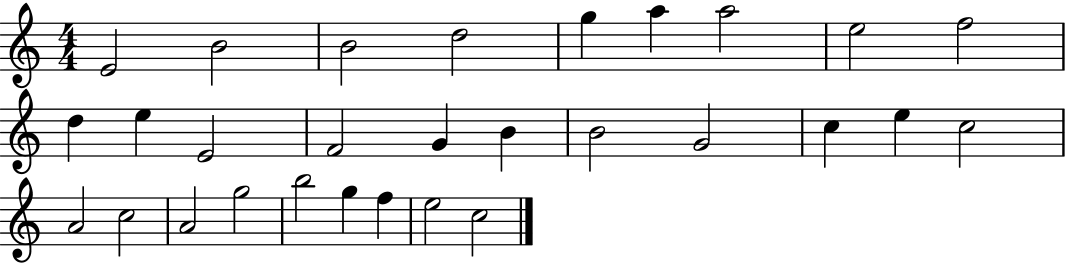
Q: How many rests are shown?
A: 0